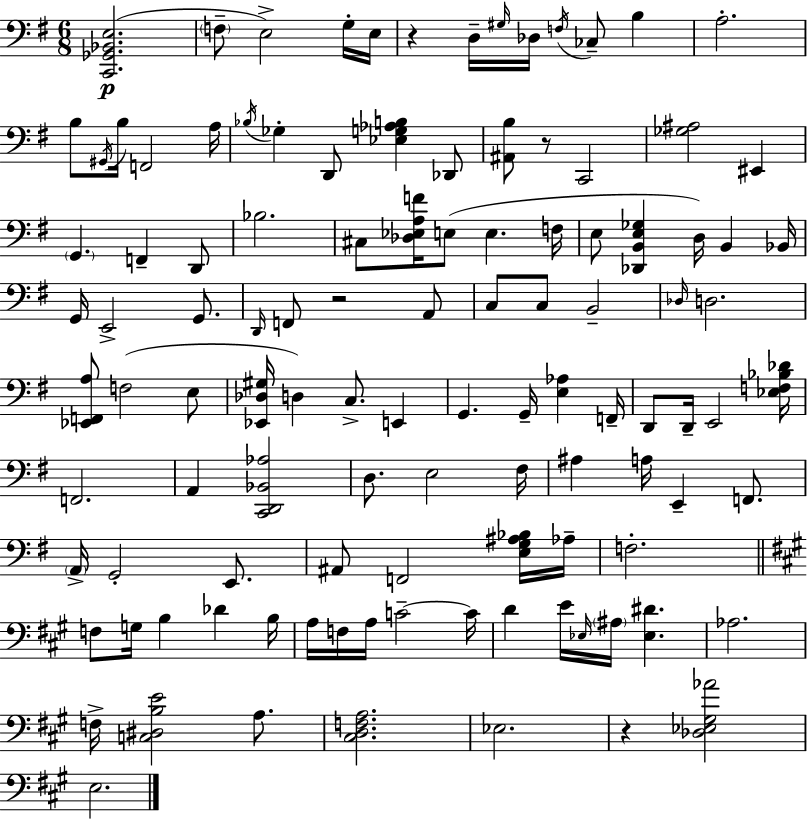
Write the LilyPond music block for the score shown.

{
  \clef bass
  \numericTimeSignature
  \time 6/8
  \key g \major
  <c, ges, bes, e>2.(\p | \parenthesize f8-- e2->) g16-. e16 | r4 d16-- \grace { gis16 } des16 \acciaccatura { f16 } ces8-- b4 | a2.-. | \break b8 \acciaccatura { gis,16 } b16 f,2 a16 | \acciaccatura { bes16 } ges4-. d,8 <ees g aes b>4 des,8 | <ais, b>8 r8 c,2 | <ges ais>2 eis,4 | \break \parenthesize g,4. f,4-- d,8 | bes2. | cis8 <des ees a f'>16 e8( e4. f16 | e8 <des, b, e ges>4 d16) b,4 bes,16 | \break g,16 e,2-> g,8. | \grace { d,16 } f,8 r2 a,8 | c8 c8 b,2-- | \grace { des16 } d2. | \break <ees, f, a>8 f2( e8 | <ees, des gis>16 d4) c8.-> e,4 | g,4. g,16-- <e aes>4 f,16-- | d,8 d,16-- e,2 <ees f bes des'>16 | \break f,2. | a,4 <c, d, bes, aes>2 | d8. e2 fis16 | ais4 a16 e,4-- f,8. | \break \parenthesize a,16-> g,2-. e,8. | ais,8 f,2 <e g ais bes>16 aes16-- | f2.-. | \bar "||" \break \key a \major f8 g16 b4 des'4 b16 | a16 f16 a16 c'2--~ c'16 | d'4 e'16 \grace { ees16 } \parenthesize ais16 <ees dis'>4. | aes2. | \break f16-> <c dis b e'>2 a8. | <cis d f a>2. | ees2. | r4 <des ees gis aes'>2 | \break e2. | \bar "|."
}